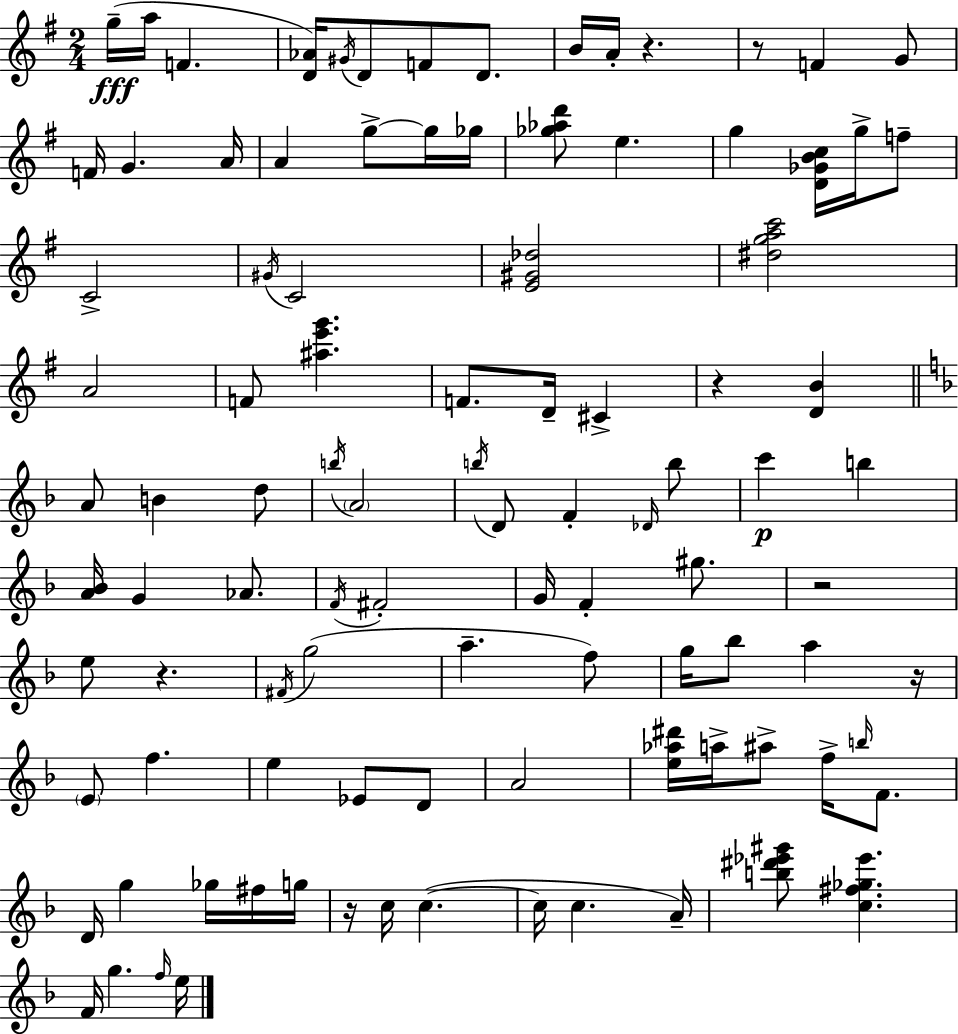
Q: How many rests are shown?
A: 7